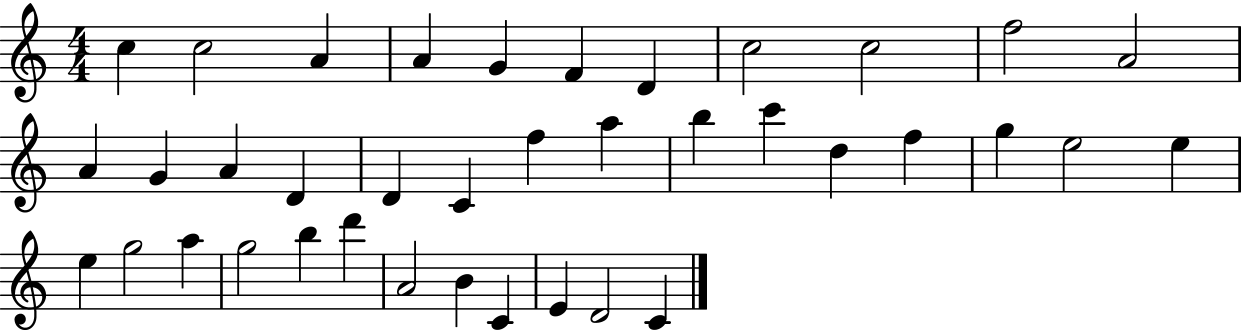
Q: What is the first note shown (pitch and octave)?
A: C5